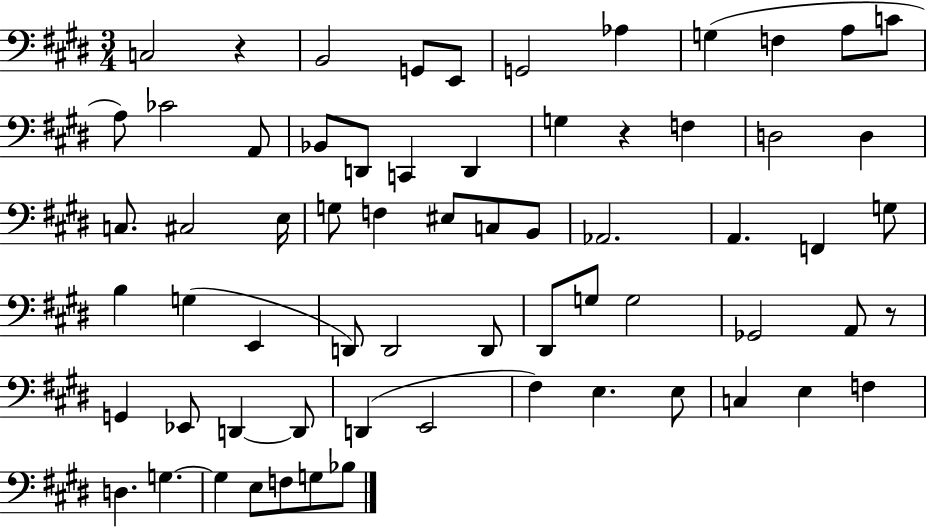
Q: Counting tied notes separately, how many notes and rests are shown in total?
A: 66